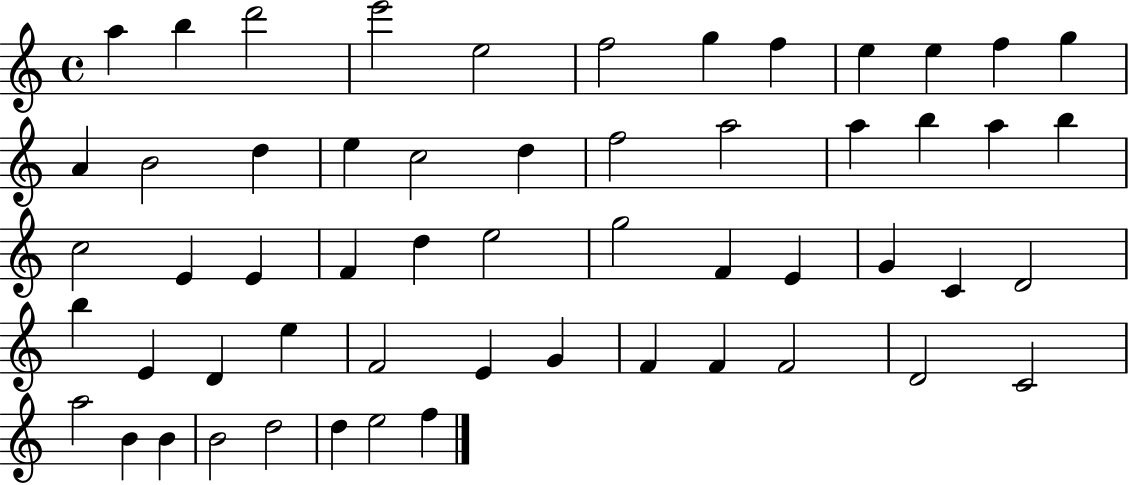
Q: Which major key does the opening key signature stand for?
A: C major